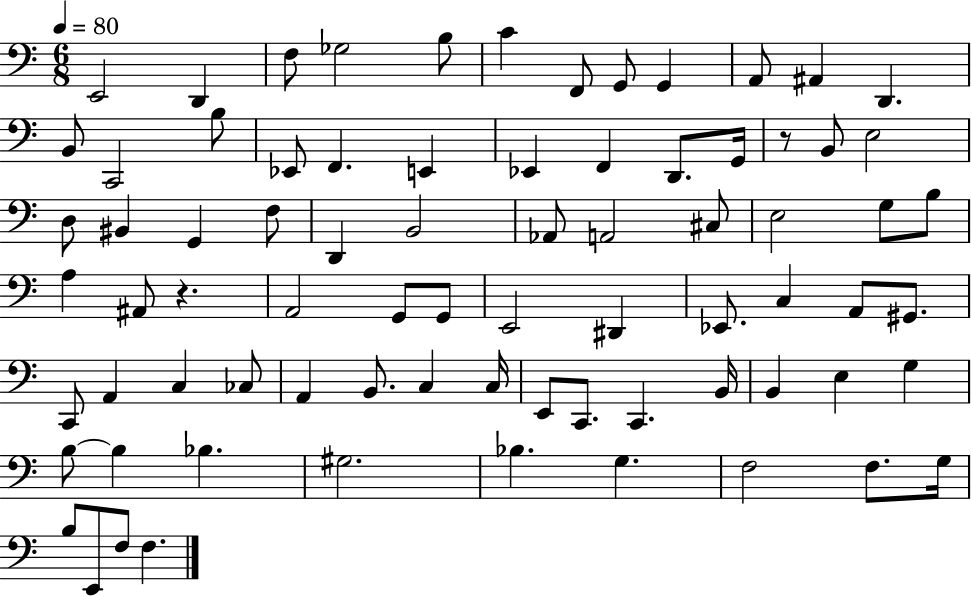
E2/h D2/q F3/e Gb3/h B3/e C4/q F2/e G2/e G2/q A2/e A#2/q D2/q. B2/e C2/h B3/e Eb2/e F2/q. E2/q Eb2/q F2/q D2/e. G2/s R/e B2/e E3/h D3/e B#2/q G2/q F3/e D2/q B2/h Ab2/e A2/h C#3/e E3/h G3/e B3/e A3/q A#2/e R/q. A2/h G2/e G2/e E2/h D#2/q Eb2/e. C3/q A2/e G#2/e. C2/e A2/q C3/q Cb3/e A2/q B2/e. C3/q C3/s E2/e C2/e. C2/q. B2/s B2/q E3/q G3/q B3/e B3/q Bb3/q. G#3/h. Bb3/q. G3/q. F3/h F3/e. G3/s B3/e E2/e F3/e F3/q.